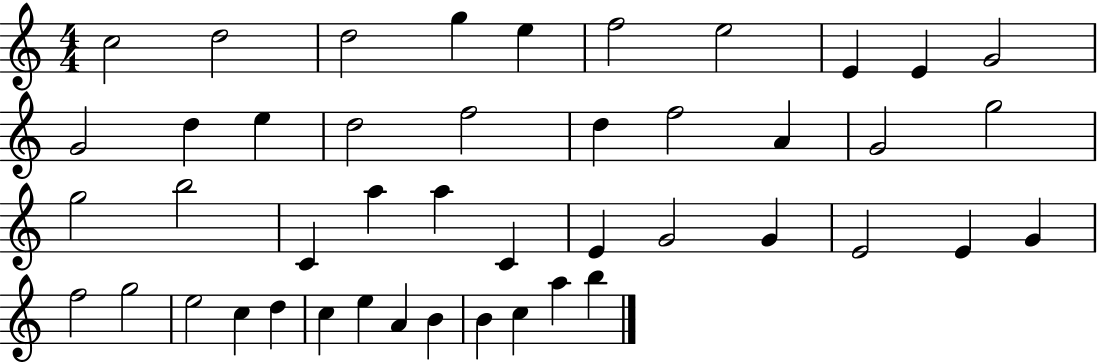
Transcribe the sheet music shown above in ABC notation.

X:1
T:
M:4/4
L:1/8
K:C
c4 d4 | d4 g2 e2 | f4 e4 | E2 E2 G4 |
G4 d2 e2 | d4 f4 | d2 f4 A2 | G4 g4 |
g4 b4 | C2 a2 a2 C2 | E2 G4 G2 | E4 E2 G2 |
f4 g4 | e4 c2 d2 | c2 e2 A2 B2 | B2 c2 a2 b2 |]